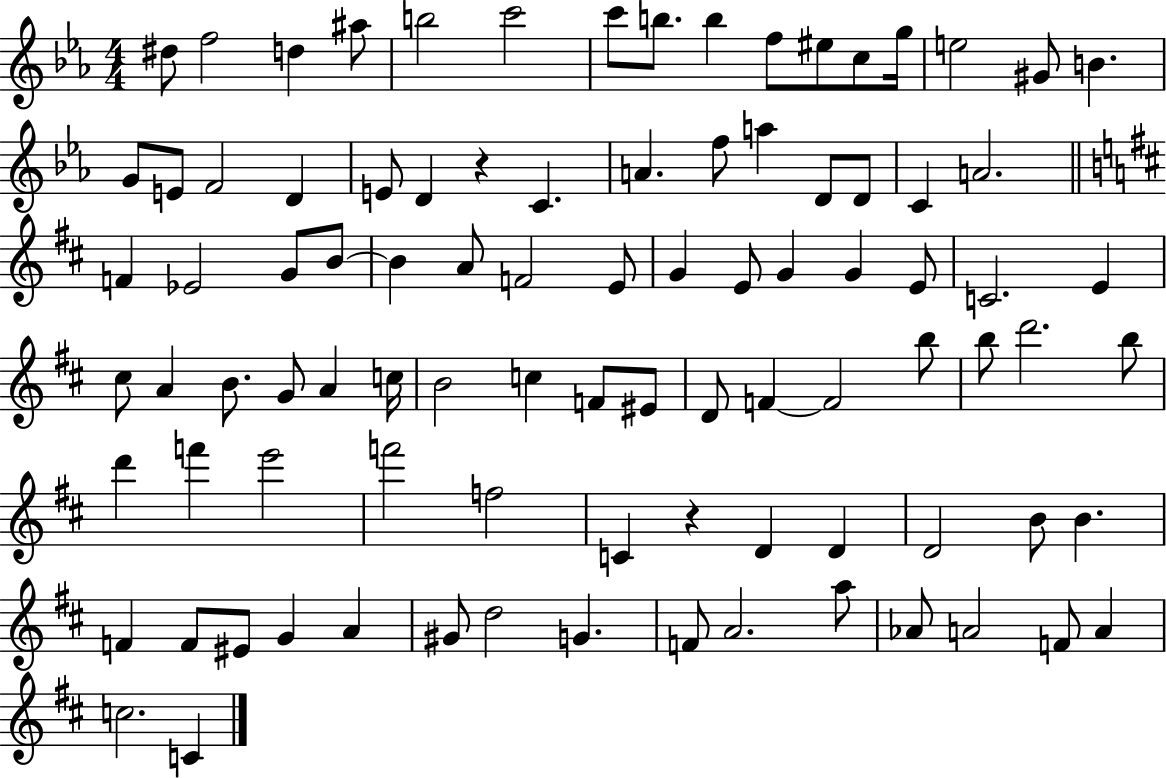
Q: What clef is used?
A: treble